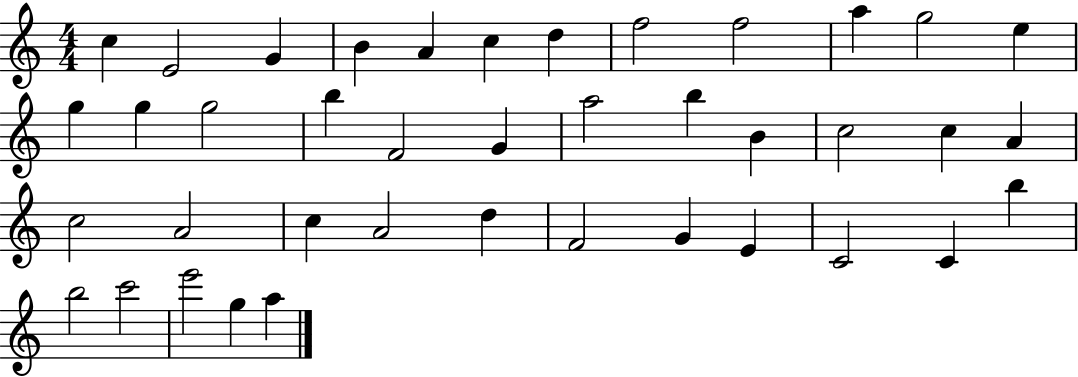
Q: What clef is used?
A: treble